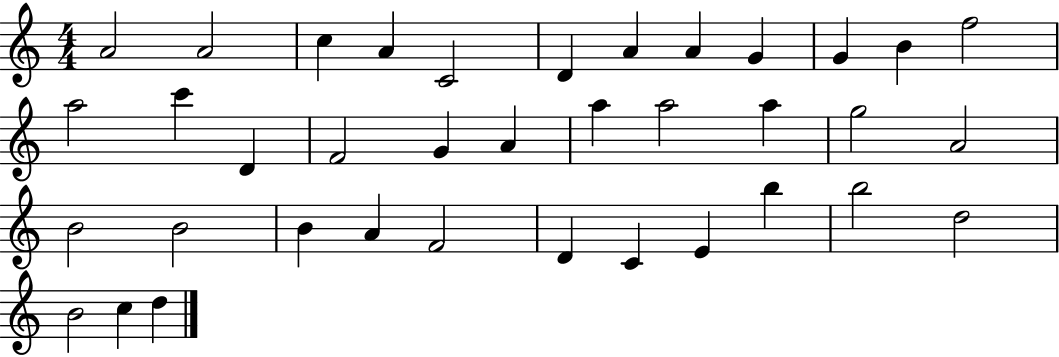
{
  \clef treble
  \numericTimeSignature
  \time 4/4
  \key c \major
  a'2 a'2 | c''4 a'4 c'2 | d'4 a'4 a'4 g'4 | g'4 b'4 f''2 | \break a''2 c'''4 d'4 | f'2 g'4 a'4 | a''4 a''2 a''4 | g''2 a'2 | \break b'2 b'2 | b'4 a'4 f'2 | d'4 c'4 e'4 b''4 | b''2 d''2 | \break b'2 c''4 d''4 | \bar "|."
}